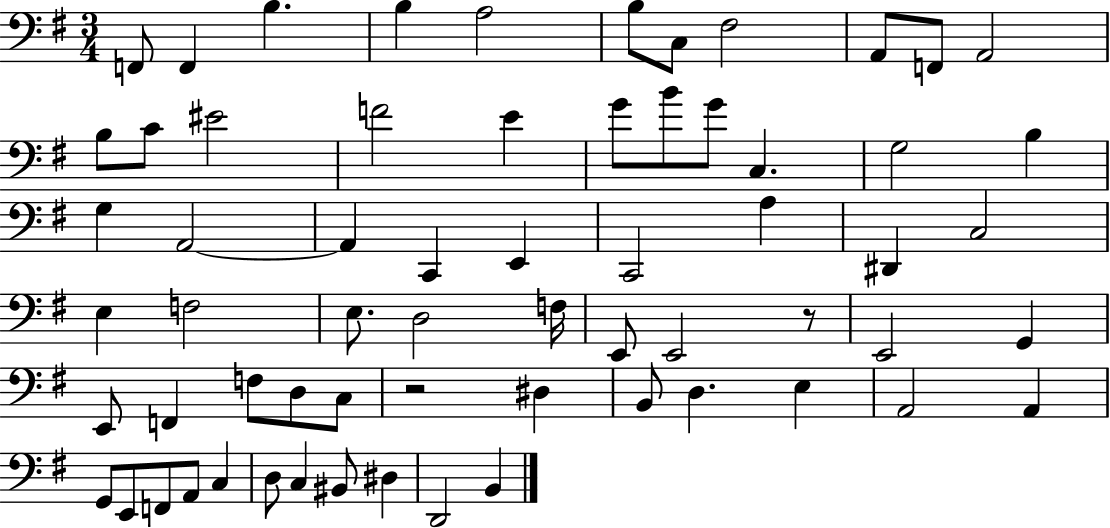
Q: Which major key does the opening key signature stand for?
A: G major